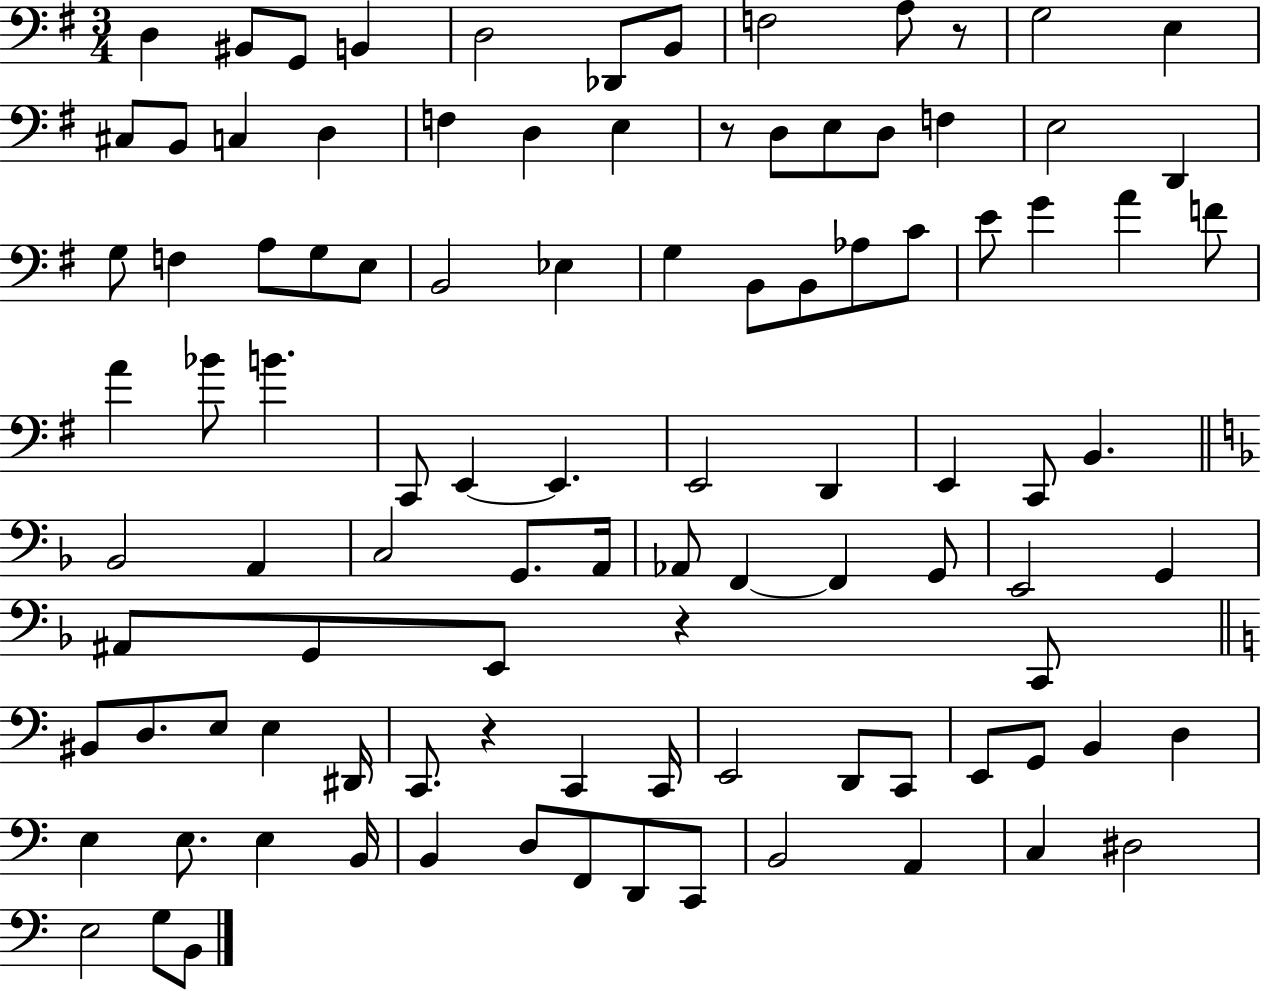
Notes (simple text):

D3/q B#2/e G2/e B2/q D3/h Db2/e B2/e F3/h A3/e R/e G3/h E3/q C#3/e B2/e C3/q D3/q F3/q D3/q E3/q R/e D3/e E3/e D3/e F3/q E3/h D2/q G3/e F3/q A3/e G3/e E3/e B2/h Eb3/q G3/q B2/e B2/e Ab3/e C4/e E4/e G4/q A4/q F4/e A4/q Bb4/e B4/q. C2/e E2/q E2/q. E2/h D2/q E2/q C2/e B2/q. Bb2/h A2/q C3/h G2/e. A2/s Ab2/e F2/q F2/q G2/e E2/h G2/q A#2/e G2/e E2/e R/q C2/e B#2/e D3/e. E3/e E3/q D#2/s C2/e. R/q C2/q C2/s E2/h D2/e C2/e E2/e G2/e B2/q D3/q E3/q E3/e. E3/q B2/s B2/q D3/e F2/e D2/e C2/e B2/h A2/q C3/q D#3/h E3/h G3/e B2/e